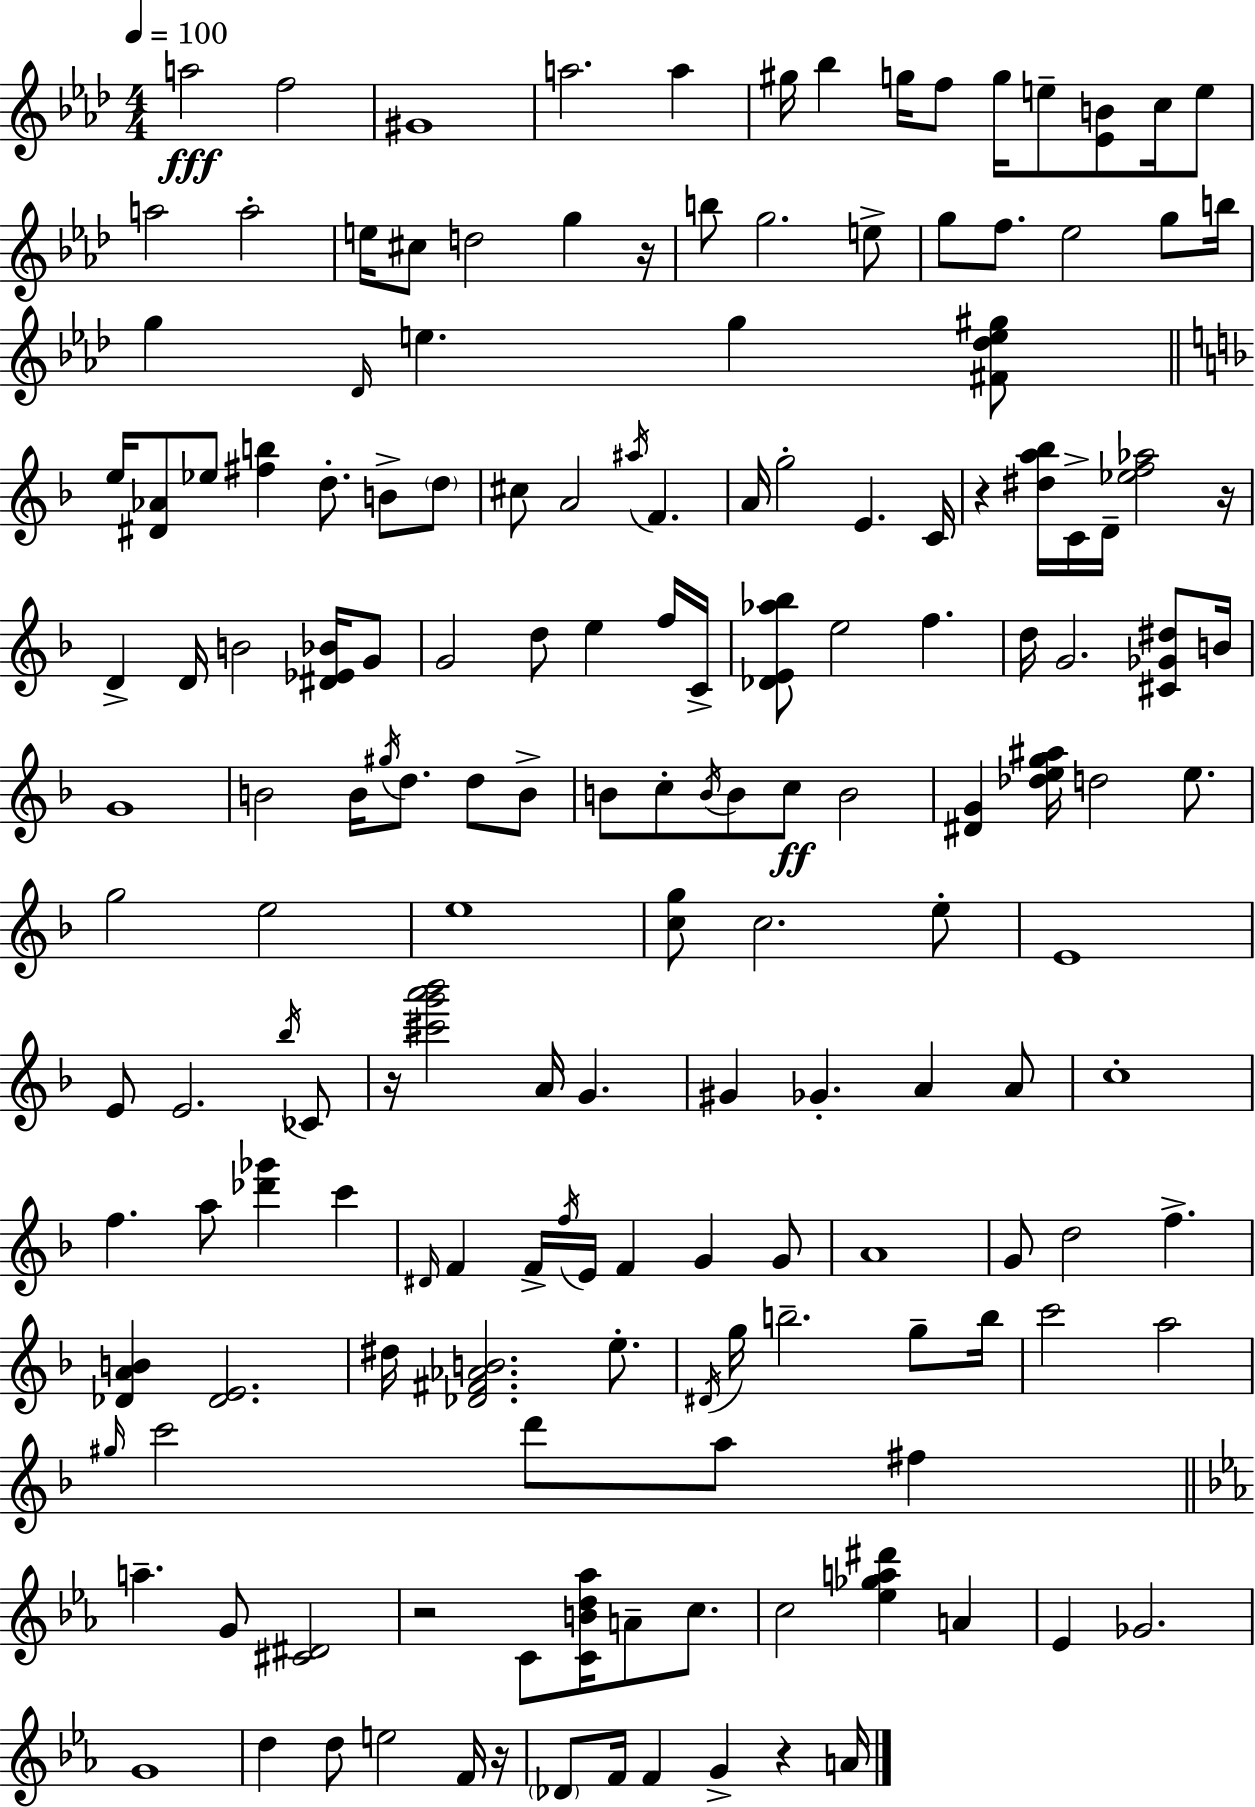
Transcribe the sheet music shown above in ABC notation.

X:1
T:
M:4/4
L:1/8
Q:1/4=100
K:Fm
!fff!=a4 f4 | ^G8 | =a6 =a2 | ^g/2 b2 =g/2 f =g/2 !tenuto!=e [_E=B] c/2 =e |
=a4 .=a4 | =e/2 ^c =d4 g2 z/2 | =b g6 !accent!=e | g f3/2 e4 g =b/2 |
g2 {D/2} =e3 g2 [^Fd=e^g] ||
K:F
e/2 [^D_A] _e [^f=b]2 .=d3/2 !accent!=B =d | ^c A4 {/^a/2} F3 | A/2 .g4 E3 C/2 | z2 [^dab]/2 !accent!C/2 !tenuto!=D/2 [_ef_a]4 z/2 |
!accent!D2 D/2 =B4 [^D_E_B]/2 G | G4 d e2 f/2 !accent!C/2 | [_DE_ab] e4 f3 | d/2 G6 [^C_G^d] =B/2 |
G8 | =B4 =B/2 {/^g/2} d3/2 d !accent!=B | =B .c {/=B/2} =B !ff!c =B4 | [^DG]2 [_deg^a]/2 =d4 e3/2 |
g4 e4 | e8 | [cg] c6 .e | E8 |
E E6 {/b/2} _C | z/2 [^c'g'a'b']4 A/2 G3 | ^G2 ._G3 A2 A | .c8 |
f3 a [_d'_g']2 c'2 | {^D/2} F2 !accent!F/2 {/f/2} E/2 F2 G2 G | A8 | G d4 !accent!f3 |
[_DA=B]2 [_DE]6 | ^d/2 [_D^F_A=B]6 .e3/2 | {/^D/2} g/2 !tenuto!=b6 !tenuto!g =b/2 | c'4 a4 |
{^g/2} c'4 d' a ^f2 ||
K:Eb
!tenuto!=a3 G [^C^D]4 | z4 C [C=Bda]/2 !tenuto!=A c3/2 | c4 [e_g=a^d']2 =A2 | E2 _G6 |
G8 | d2 d =e4 F/2 z/2 | _D F/2 F2 !accent!G2 z2 =A/2 |]